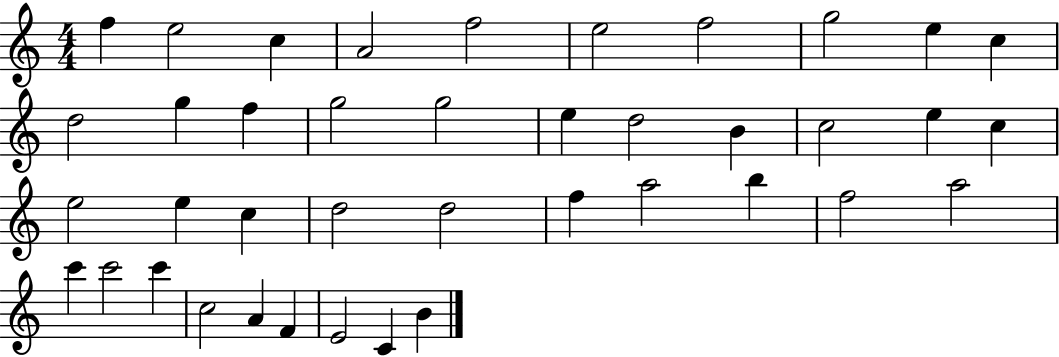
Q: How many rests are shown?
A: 0